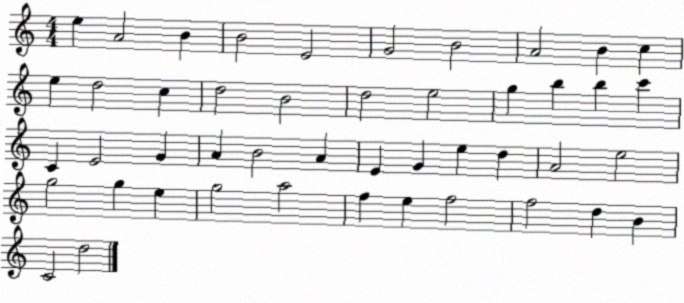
X:1
T:
M:4/4
L:1/8
K:C
e2 A4 B2 | B4 E4 | G4 B4 | A4 B2 c2 |
e2 d4 c2 | d4 B4 | d4 e4 | g2 b2 b2 c'2 |
C2 E4 G2 | A2 B4 A2 | E2 G2 e2 d2 | A4 e4 |
g4 g2 e2 | g4 a4 | f2 e2 f4 | f4 d2 B2 |
C4 d4 |]